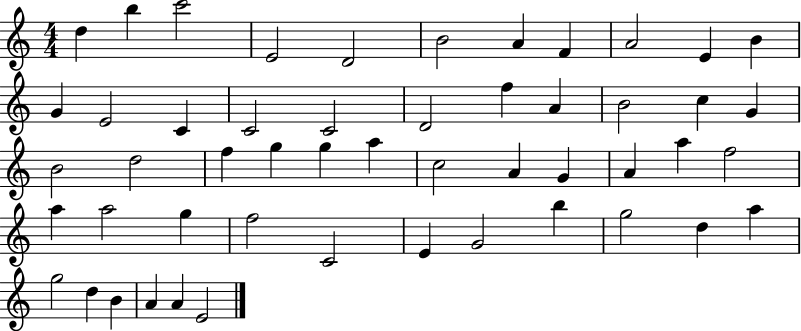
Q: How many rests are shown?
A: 0